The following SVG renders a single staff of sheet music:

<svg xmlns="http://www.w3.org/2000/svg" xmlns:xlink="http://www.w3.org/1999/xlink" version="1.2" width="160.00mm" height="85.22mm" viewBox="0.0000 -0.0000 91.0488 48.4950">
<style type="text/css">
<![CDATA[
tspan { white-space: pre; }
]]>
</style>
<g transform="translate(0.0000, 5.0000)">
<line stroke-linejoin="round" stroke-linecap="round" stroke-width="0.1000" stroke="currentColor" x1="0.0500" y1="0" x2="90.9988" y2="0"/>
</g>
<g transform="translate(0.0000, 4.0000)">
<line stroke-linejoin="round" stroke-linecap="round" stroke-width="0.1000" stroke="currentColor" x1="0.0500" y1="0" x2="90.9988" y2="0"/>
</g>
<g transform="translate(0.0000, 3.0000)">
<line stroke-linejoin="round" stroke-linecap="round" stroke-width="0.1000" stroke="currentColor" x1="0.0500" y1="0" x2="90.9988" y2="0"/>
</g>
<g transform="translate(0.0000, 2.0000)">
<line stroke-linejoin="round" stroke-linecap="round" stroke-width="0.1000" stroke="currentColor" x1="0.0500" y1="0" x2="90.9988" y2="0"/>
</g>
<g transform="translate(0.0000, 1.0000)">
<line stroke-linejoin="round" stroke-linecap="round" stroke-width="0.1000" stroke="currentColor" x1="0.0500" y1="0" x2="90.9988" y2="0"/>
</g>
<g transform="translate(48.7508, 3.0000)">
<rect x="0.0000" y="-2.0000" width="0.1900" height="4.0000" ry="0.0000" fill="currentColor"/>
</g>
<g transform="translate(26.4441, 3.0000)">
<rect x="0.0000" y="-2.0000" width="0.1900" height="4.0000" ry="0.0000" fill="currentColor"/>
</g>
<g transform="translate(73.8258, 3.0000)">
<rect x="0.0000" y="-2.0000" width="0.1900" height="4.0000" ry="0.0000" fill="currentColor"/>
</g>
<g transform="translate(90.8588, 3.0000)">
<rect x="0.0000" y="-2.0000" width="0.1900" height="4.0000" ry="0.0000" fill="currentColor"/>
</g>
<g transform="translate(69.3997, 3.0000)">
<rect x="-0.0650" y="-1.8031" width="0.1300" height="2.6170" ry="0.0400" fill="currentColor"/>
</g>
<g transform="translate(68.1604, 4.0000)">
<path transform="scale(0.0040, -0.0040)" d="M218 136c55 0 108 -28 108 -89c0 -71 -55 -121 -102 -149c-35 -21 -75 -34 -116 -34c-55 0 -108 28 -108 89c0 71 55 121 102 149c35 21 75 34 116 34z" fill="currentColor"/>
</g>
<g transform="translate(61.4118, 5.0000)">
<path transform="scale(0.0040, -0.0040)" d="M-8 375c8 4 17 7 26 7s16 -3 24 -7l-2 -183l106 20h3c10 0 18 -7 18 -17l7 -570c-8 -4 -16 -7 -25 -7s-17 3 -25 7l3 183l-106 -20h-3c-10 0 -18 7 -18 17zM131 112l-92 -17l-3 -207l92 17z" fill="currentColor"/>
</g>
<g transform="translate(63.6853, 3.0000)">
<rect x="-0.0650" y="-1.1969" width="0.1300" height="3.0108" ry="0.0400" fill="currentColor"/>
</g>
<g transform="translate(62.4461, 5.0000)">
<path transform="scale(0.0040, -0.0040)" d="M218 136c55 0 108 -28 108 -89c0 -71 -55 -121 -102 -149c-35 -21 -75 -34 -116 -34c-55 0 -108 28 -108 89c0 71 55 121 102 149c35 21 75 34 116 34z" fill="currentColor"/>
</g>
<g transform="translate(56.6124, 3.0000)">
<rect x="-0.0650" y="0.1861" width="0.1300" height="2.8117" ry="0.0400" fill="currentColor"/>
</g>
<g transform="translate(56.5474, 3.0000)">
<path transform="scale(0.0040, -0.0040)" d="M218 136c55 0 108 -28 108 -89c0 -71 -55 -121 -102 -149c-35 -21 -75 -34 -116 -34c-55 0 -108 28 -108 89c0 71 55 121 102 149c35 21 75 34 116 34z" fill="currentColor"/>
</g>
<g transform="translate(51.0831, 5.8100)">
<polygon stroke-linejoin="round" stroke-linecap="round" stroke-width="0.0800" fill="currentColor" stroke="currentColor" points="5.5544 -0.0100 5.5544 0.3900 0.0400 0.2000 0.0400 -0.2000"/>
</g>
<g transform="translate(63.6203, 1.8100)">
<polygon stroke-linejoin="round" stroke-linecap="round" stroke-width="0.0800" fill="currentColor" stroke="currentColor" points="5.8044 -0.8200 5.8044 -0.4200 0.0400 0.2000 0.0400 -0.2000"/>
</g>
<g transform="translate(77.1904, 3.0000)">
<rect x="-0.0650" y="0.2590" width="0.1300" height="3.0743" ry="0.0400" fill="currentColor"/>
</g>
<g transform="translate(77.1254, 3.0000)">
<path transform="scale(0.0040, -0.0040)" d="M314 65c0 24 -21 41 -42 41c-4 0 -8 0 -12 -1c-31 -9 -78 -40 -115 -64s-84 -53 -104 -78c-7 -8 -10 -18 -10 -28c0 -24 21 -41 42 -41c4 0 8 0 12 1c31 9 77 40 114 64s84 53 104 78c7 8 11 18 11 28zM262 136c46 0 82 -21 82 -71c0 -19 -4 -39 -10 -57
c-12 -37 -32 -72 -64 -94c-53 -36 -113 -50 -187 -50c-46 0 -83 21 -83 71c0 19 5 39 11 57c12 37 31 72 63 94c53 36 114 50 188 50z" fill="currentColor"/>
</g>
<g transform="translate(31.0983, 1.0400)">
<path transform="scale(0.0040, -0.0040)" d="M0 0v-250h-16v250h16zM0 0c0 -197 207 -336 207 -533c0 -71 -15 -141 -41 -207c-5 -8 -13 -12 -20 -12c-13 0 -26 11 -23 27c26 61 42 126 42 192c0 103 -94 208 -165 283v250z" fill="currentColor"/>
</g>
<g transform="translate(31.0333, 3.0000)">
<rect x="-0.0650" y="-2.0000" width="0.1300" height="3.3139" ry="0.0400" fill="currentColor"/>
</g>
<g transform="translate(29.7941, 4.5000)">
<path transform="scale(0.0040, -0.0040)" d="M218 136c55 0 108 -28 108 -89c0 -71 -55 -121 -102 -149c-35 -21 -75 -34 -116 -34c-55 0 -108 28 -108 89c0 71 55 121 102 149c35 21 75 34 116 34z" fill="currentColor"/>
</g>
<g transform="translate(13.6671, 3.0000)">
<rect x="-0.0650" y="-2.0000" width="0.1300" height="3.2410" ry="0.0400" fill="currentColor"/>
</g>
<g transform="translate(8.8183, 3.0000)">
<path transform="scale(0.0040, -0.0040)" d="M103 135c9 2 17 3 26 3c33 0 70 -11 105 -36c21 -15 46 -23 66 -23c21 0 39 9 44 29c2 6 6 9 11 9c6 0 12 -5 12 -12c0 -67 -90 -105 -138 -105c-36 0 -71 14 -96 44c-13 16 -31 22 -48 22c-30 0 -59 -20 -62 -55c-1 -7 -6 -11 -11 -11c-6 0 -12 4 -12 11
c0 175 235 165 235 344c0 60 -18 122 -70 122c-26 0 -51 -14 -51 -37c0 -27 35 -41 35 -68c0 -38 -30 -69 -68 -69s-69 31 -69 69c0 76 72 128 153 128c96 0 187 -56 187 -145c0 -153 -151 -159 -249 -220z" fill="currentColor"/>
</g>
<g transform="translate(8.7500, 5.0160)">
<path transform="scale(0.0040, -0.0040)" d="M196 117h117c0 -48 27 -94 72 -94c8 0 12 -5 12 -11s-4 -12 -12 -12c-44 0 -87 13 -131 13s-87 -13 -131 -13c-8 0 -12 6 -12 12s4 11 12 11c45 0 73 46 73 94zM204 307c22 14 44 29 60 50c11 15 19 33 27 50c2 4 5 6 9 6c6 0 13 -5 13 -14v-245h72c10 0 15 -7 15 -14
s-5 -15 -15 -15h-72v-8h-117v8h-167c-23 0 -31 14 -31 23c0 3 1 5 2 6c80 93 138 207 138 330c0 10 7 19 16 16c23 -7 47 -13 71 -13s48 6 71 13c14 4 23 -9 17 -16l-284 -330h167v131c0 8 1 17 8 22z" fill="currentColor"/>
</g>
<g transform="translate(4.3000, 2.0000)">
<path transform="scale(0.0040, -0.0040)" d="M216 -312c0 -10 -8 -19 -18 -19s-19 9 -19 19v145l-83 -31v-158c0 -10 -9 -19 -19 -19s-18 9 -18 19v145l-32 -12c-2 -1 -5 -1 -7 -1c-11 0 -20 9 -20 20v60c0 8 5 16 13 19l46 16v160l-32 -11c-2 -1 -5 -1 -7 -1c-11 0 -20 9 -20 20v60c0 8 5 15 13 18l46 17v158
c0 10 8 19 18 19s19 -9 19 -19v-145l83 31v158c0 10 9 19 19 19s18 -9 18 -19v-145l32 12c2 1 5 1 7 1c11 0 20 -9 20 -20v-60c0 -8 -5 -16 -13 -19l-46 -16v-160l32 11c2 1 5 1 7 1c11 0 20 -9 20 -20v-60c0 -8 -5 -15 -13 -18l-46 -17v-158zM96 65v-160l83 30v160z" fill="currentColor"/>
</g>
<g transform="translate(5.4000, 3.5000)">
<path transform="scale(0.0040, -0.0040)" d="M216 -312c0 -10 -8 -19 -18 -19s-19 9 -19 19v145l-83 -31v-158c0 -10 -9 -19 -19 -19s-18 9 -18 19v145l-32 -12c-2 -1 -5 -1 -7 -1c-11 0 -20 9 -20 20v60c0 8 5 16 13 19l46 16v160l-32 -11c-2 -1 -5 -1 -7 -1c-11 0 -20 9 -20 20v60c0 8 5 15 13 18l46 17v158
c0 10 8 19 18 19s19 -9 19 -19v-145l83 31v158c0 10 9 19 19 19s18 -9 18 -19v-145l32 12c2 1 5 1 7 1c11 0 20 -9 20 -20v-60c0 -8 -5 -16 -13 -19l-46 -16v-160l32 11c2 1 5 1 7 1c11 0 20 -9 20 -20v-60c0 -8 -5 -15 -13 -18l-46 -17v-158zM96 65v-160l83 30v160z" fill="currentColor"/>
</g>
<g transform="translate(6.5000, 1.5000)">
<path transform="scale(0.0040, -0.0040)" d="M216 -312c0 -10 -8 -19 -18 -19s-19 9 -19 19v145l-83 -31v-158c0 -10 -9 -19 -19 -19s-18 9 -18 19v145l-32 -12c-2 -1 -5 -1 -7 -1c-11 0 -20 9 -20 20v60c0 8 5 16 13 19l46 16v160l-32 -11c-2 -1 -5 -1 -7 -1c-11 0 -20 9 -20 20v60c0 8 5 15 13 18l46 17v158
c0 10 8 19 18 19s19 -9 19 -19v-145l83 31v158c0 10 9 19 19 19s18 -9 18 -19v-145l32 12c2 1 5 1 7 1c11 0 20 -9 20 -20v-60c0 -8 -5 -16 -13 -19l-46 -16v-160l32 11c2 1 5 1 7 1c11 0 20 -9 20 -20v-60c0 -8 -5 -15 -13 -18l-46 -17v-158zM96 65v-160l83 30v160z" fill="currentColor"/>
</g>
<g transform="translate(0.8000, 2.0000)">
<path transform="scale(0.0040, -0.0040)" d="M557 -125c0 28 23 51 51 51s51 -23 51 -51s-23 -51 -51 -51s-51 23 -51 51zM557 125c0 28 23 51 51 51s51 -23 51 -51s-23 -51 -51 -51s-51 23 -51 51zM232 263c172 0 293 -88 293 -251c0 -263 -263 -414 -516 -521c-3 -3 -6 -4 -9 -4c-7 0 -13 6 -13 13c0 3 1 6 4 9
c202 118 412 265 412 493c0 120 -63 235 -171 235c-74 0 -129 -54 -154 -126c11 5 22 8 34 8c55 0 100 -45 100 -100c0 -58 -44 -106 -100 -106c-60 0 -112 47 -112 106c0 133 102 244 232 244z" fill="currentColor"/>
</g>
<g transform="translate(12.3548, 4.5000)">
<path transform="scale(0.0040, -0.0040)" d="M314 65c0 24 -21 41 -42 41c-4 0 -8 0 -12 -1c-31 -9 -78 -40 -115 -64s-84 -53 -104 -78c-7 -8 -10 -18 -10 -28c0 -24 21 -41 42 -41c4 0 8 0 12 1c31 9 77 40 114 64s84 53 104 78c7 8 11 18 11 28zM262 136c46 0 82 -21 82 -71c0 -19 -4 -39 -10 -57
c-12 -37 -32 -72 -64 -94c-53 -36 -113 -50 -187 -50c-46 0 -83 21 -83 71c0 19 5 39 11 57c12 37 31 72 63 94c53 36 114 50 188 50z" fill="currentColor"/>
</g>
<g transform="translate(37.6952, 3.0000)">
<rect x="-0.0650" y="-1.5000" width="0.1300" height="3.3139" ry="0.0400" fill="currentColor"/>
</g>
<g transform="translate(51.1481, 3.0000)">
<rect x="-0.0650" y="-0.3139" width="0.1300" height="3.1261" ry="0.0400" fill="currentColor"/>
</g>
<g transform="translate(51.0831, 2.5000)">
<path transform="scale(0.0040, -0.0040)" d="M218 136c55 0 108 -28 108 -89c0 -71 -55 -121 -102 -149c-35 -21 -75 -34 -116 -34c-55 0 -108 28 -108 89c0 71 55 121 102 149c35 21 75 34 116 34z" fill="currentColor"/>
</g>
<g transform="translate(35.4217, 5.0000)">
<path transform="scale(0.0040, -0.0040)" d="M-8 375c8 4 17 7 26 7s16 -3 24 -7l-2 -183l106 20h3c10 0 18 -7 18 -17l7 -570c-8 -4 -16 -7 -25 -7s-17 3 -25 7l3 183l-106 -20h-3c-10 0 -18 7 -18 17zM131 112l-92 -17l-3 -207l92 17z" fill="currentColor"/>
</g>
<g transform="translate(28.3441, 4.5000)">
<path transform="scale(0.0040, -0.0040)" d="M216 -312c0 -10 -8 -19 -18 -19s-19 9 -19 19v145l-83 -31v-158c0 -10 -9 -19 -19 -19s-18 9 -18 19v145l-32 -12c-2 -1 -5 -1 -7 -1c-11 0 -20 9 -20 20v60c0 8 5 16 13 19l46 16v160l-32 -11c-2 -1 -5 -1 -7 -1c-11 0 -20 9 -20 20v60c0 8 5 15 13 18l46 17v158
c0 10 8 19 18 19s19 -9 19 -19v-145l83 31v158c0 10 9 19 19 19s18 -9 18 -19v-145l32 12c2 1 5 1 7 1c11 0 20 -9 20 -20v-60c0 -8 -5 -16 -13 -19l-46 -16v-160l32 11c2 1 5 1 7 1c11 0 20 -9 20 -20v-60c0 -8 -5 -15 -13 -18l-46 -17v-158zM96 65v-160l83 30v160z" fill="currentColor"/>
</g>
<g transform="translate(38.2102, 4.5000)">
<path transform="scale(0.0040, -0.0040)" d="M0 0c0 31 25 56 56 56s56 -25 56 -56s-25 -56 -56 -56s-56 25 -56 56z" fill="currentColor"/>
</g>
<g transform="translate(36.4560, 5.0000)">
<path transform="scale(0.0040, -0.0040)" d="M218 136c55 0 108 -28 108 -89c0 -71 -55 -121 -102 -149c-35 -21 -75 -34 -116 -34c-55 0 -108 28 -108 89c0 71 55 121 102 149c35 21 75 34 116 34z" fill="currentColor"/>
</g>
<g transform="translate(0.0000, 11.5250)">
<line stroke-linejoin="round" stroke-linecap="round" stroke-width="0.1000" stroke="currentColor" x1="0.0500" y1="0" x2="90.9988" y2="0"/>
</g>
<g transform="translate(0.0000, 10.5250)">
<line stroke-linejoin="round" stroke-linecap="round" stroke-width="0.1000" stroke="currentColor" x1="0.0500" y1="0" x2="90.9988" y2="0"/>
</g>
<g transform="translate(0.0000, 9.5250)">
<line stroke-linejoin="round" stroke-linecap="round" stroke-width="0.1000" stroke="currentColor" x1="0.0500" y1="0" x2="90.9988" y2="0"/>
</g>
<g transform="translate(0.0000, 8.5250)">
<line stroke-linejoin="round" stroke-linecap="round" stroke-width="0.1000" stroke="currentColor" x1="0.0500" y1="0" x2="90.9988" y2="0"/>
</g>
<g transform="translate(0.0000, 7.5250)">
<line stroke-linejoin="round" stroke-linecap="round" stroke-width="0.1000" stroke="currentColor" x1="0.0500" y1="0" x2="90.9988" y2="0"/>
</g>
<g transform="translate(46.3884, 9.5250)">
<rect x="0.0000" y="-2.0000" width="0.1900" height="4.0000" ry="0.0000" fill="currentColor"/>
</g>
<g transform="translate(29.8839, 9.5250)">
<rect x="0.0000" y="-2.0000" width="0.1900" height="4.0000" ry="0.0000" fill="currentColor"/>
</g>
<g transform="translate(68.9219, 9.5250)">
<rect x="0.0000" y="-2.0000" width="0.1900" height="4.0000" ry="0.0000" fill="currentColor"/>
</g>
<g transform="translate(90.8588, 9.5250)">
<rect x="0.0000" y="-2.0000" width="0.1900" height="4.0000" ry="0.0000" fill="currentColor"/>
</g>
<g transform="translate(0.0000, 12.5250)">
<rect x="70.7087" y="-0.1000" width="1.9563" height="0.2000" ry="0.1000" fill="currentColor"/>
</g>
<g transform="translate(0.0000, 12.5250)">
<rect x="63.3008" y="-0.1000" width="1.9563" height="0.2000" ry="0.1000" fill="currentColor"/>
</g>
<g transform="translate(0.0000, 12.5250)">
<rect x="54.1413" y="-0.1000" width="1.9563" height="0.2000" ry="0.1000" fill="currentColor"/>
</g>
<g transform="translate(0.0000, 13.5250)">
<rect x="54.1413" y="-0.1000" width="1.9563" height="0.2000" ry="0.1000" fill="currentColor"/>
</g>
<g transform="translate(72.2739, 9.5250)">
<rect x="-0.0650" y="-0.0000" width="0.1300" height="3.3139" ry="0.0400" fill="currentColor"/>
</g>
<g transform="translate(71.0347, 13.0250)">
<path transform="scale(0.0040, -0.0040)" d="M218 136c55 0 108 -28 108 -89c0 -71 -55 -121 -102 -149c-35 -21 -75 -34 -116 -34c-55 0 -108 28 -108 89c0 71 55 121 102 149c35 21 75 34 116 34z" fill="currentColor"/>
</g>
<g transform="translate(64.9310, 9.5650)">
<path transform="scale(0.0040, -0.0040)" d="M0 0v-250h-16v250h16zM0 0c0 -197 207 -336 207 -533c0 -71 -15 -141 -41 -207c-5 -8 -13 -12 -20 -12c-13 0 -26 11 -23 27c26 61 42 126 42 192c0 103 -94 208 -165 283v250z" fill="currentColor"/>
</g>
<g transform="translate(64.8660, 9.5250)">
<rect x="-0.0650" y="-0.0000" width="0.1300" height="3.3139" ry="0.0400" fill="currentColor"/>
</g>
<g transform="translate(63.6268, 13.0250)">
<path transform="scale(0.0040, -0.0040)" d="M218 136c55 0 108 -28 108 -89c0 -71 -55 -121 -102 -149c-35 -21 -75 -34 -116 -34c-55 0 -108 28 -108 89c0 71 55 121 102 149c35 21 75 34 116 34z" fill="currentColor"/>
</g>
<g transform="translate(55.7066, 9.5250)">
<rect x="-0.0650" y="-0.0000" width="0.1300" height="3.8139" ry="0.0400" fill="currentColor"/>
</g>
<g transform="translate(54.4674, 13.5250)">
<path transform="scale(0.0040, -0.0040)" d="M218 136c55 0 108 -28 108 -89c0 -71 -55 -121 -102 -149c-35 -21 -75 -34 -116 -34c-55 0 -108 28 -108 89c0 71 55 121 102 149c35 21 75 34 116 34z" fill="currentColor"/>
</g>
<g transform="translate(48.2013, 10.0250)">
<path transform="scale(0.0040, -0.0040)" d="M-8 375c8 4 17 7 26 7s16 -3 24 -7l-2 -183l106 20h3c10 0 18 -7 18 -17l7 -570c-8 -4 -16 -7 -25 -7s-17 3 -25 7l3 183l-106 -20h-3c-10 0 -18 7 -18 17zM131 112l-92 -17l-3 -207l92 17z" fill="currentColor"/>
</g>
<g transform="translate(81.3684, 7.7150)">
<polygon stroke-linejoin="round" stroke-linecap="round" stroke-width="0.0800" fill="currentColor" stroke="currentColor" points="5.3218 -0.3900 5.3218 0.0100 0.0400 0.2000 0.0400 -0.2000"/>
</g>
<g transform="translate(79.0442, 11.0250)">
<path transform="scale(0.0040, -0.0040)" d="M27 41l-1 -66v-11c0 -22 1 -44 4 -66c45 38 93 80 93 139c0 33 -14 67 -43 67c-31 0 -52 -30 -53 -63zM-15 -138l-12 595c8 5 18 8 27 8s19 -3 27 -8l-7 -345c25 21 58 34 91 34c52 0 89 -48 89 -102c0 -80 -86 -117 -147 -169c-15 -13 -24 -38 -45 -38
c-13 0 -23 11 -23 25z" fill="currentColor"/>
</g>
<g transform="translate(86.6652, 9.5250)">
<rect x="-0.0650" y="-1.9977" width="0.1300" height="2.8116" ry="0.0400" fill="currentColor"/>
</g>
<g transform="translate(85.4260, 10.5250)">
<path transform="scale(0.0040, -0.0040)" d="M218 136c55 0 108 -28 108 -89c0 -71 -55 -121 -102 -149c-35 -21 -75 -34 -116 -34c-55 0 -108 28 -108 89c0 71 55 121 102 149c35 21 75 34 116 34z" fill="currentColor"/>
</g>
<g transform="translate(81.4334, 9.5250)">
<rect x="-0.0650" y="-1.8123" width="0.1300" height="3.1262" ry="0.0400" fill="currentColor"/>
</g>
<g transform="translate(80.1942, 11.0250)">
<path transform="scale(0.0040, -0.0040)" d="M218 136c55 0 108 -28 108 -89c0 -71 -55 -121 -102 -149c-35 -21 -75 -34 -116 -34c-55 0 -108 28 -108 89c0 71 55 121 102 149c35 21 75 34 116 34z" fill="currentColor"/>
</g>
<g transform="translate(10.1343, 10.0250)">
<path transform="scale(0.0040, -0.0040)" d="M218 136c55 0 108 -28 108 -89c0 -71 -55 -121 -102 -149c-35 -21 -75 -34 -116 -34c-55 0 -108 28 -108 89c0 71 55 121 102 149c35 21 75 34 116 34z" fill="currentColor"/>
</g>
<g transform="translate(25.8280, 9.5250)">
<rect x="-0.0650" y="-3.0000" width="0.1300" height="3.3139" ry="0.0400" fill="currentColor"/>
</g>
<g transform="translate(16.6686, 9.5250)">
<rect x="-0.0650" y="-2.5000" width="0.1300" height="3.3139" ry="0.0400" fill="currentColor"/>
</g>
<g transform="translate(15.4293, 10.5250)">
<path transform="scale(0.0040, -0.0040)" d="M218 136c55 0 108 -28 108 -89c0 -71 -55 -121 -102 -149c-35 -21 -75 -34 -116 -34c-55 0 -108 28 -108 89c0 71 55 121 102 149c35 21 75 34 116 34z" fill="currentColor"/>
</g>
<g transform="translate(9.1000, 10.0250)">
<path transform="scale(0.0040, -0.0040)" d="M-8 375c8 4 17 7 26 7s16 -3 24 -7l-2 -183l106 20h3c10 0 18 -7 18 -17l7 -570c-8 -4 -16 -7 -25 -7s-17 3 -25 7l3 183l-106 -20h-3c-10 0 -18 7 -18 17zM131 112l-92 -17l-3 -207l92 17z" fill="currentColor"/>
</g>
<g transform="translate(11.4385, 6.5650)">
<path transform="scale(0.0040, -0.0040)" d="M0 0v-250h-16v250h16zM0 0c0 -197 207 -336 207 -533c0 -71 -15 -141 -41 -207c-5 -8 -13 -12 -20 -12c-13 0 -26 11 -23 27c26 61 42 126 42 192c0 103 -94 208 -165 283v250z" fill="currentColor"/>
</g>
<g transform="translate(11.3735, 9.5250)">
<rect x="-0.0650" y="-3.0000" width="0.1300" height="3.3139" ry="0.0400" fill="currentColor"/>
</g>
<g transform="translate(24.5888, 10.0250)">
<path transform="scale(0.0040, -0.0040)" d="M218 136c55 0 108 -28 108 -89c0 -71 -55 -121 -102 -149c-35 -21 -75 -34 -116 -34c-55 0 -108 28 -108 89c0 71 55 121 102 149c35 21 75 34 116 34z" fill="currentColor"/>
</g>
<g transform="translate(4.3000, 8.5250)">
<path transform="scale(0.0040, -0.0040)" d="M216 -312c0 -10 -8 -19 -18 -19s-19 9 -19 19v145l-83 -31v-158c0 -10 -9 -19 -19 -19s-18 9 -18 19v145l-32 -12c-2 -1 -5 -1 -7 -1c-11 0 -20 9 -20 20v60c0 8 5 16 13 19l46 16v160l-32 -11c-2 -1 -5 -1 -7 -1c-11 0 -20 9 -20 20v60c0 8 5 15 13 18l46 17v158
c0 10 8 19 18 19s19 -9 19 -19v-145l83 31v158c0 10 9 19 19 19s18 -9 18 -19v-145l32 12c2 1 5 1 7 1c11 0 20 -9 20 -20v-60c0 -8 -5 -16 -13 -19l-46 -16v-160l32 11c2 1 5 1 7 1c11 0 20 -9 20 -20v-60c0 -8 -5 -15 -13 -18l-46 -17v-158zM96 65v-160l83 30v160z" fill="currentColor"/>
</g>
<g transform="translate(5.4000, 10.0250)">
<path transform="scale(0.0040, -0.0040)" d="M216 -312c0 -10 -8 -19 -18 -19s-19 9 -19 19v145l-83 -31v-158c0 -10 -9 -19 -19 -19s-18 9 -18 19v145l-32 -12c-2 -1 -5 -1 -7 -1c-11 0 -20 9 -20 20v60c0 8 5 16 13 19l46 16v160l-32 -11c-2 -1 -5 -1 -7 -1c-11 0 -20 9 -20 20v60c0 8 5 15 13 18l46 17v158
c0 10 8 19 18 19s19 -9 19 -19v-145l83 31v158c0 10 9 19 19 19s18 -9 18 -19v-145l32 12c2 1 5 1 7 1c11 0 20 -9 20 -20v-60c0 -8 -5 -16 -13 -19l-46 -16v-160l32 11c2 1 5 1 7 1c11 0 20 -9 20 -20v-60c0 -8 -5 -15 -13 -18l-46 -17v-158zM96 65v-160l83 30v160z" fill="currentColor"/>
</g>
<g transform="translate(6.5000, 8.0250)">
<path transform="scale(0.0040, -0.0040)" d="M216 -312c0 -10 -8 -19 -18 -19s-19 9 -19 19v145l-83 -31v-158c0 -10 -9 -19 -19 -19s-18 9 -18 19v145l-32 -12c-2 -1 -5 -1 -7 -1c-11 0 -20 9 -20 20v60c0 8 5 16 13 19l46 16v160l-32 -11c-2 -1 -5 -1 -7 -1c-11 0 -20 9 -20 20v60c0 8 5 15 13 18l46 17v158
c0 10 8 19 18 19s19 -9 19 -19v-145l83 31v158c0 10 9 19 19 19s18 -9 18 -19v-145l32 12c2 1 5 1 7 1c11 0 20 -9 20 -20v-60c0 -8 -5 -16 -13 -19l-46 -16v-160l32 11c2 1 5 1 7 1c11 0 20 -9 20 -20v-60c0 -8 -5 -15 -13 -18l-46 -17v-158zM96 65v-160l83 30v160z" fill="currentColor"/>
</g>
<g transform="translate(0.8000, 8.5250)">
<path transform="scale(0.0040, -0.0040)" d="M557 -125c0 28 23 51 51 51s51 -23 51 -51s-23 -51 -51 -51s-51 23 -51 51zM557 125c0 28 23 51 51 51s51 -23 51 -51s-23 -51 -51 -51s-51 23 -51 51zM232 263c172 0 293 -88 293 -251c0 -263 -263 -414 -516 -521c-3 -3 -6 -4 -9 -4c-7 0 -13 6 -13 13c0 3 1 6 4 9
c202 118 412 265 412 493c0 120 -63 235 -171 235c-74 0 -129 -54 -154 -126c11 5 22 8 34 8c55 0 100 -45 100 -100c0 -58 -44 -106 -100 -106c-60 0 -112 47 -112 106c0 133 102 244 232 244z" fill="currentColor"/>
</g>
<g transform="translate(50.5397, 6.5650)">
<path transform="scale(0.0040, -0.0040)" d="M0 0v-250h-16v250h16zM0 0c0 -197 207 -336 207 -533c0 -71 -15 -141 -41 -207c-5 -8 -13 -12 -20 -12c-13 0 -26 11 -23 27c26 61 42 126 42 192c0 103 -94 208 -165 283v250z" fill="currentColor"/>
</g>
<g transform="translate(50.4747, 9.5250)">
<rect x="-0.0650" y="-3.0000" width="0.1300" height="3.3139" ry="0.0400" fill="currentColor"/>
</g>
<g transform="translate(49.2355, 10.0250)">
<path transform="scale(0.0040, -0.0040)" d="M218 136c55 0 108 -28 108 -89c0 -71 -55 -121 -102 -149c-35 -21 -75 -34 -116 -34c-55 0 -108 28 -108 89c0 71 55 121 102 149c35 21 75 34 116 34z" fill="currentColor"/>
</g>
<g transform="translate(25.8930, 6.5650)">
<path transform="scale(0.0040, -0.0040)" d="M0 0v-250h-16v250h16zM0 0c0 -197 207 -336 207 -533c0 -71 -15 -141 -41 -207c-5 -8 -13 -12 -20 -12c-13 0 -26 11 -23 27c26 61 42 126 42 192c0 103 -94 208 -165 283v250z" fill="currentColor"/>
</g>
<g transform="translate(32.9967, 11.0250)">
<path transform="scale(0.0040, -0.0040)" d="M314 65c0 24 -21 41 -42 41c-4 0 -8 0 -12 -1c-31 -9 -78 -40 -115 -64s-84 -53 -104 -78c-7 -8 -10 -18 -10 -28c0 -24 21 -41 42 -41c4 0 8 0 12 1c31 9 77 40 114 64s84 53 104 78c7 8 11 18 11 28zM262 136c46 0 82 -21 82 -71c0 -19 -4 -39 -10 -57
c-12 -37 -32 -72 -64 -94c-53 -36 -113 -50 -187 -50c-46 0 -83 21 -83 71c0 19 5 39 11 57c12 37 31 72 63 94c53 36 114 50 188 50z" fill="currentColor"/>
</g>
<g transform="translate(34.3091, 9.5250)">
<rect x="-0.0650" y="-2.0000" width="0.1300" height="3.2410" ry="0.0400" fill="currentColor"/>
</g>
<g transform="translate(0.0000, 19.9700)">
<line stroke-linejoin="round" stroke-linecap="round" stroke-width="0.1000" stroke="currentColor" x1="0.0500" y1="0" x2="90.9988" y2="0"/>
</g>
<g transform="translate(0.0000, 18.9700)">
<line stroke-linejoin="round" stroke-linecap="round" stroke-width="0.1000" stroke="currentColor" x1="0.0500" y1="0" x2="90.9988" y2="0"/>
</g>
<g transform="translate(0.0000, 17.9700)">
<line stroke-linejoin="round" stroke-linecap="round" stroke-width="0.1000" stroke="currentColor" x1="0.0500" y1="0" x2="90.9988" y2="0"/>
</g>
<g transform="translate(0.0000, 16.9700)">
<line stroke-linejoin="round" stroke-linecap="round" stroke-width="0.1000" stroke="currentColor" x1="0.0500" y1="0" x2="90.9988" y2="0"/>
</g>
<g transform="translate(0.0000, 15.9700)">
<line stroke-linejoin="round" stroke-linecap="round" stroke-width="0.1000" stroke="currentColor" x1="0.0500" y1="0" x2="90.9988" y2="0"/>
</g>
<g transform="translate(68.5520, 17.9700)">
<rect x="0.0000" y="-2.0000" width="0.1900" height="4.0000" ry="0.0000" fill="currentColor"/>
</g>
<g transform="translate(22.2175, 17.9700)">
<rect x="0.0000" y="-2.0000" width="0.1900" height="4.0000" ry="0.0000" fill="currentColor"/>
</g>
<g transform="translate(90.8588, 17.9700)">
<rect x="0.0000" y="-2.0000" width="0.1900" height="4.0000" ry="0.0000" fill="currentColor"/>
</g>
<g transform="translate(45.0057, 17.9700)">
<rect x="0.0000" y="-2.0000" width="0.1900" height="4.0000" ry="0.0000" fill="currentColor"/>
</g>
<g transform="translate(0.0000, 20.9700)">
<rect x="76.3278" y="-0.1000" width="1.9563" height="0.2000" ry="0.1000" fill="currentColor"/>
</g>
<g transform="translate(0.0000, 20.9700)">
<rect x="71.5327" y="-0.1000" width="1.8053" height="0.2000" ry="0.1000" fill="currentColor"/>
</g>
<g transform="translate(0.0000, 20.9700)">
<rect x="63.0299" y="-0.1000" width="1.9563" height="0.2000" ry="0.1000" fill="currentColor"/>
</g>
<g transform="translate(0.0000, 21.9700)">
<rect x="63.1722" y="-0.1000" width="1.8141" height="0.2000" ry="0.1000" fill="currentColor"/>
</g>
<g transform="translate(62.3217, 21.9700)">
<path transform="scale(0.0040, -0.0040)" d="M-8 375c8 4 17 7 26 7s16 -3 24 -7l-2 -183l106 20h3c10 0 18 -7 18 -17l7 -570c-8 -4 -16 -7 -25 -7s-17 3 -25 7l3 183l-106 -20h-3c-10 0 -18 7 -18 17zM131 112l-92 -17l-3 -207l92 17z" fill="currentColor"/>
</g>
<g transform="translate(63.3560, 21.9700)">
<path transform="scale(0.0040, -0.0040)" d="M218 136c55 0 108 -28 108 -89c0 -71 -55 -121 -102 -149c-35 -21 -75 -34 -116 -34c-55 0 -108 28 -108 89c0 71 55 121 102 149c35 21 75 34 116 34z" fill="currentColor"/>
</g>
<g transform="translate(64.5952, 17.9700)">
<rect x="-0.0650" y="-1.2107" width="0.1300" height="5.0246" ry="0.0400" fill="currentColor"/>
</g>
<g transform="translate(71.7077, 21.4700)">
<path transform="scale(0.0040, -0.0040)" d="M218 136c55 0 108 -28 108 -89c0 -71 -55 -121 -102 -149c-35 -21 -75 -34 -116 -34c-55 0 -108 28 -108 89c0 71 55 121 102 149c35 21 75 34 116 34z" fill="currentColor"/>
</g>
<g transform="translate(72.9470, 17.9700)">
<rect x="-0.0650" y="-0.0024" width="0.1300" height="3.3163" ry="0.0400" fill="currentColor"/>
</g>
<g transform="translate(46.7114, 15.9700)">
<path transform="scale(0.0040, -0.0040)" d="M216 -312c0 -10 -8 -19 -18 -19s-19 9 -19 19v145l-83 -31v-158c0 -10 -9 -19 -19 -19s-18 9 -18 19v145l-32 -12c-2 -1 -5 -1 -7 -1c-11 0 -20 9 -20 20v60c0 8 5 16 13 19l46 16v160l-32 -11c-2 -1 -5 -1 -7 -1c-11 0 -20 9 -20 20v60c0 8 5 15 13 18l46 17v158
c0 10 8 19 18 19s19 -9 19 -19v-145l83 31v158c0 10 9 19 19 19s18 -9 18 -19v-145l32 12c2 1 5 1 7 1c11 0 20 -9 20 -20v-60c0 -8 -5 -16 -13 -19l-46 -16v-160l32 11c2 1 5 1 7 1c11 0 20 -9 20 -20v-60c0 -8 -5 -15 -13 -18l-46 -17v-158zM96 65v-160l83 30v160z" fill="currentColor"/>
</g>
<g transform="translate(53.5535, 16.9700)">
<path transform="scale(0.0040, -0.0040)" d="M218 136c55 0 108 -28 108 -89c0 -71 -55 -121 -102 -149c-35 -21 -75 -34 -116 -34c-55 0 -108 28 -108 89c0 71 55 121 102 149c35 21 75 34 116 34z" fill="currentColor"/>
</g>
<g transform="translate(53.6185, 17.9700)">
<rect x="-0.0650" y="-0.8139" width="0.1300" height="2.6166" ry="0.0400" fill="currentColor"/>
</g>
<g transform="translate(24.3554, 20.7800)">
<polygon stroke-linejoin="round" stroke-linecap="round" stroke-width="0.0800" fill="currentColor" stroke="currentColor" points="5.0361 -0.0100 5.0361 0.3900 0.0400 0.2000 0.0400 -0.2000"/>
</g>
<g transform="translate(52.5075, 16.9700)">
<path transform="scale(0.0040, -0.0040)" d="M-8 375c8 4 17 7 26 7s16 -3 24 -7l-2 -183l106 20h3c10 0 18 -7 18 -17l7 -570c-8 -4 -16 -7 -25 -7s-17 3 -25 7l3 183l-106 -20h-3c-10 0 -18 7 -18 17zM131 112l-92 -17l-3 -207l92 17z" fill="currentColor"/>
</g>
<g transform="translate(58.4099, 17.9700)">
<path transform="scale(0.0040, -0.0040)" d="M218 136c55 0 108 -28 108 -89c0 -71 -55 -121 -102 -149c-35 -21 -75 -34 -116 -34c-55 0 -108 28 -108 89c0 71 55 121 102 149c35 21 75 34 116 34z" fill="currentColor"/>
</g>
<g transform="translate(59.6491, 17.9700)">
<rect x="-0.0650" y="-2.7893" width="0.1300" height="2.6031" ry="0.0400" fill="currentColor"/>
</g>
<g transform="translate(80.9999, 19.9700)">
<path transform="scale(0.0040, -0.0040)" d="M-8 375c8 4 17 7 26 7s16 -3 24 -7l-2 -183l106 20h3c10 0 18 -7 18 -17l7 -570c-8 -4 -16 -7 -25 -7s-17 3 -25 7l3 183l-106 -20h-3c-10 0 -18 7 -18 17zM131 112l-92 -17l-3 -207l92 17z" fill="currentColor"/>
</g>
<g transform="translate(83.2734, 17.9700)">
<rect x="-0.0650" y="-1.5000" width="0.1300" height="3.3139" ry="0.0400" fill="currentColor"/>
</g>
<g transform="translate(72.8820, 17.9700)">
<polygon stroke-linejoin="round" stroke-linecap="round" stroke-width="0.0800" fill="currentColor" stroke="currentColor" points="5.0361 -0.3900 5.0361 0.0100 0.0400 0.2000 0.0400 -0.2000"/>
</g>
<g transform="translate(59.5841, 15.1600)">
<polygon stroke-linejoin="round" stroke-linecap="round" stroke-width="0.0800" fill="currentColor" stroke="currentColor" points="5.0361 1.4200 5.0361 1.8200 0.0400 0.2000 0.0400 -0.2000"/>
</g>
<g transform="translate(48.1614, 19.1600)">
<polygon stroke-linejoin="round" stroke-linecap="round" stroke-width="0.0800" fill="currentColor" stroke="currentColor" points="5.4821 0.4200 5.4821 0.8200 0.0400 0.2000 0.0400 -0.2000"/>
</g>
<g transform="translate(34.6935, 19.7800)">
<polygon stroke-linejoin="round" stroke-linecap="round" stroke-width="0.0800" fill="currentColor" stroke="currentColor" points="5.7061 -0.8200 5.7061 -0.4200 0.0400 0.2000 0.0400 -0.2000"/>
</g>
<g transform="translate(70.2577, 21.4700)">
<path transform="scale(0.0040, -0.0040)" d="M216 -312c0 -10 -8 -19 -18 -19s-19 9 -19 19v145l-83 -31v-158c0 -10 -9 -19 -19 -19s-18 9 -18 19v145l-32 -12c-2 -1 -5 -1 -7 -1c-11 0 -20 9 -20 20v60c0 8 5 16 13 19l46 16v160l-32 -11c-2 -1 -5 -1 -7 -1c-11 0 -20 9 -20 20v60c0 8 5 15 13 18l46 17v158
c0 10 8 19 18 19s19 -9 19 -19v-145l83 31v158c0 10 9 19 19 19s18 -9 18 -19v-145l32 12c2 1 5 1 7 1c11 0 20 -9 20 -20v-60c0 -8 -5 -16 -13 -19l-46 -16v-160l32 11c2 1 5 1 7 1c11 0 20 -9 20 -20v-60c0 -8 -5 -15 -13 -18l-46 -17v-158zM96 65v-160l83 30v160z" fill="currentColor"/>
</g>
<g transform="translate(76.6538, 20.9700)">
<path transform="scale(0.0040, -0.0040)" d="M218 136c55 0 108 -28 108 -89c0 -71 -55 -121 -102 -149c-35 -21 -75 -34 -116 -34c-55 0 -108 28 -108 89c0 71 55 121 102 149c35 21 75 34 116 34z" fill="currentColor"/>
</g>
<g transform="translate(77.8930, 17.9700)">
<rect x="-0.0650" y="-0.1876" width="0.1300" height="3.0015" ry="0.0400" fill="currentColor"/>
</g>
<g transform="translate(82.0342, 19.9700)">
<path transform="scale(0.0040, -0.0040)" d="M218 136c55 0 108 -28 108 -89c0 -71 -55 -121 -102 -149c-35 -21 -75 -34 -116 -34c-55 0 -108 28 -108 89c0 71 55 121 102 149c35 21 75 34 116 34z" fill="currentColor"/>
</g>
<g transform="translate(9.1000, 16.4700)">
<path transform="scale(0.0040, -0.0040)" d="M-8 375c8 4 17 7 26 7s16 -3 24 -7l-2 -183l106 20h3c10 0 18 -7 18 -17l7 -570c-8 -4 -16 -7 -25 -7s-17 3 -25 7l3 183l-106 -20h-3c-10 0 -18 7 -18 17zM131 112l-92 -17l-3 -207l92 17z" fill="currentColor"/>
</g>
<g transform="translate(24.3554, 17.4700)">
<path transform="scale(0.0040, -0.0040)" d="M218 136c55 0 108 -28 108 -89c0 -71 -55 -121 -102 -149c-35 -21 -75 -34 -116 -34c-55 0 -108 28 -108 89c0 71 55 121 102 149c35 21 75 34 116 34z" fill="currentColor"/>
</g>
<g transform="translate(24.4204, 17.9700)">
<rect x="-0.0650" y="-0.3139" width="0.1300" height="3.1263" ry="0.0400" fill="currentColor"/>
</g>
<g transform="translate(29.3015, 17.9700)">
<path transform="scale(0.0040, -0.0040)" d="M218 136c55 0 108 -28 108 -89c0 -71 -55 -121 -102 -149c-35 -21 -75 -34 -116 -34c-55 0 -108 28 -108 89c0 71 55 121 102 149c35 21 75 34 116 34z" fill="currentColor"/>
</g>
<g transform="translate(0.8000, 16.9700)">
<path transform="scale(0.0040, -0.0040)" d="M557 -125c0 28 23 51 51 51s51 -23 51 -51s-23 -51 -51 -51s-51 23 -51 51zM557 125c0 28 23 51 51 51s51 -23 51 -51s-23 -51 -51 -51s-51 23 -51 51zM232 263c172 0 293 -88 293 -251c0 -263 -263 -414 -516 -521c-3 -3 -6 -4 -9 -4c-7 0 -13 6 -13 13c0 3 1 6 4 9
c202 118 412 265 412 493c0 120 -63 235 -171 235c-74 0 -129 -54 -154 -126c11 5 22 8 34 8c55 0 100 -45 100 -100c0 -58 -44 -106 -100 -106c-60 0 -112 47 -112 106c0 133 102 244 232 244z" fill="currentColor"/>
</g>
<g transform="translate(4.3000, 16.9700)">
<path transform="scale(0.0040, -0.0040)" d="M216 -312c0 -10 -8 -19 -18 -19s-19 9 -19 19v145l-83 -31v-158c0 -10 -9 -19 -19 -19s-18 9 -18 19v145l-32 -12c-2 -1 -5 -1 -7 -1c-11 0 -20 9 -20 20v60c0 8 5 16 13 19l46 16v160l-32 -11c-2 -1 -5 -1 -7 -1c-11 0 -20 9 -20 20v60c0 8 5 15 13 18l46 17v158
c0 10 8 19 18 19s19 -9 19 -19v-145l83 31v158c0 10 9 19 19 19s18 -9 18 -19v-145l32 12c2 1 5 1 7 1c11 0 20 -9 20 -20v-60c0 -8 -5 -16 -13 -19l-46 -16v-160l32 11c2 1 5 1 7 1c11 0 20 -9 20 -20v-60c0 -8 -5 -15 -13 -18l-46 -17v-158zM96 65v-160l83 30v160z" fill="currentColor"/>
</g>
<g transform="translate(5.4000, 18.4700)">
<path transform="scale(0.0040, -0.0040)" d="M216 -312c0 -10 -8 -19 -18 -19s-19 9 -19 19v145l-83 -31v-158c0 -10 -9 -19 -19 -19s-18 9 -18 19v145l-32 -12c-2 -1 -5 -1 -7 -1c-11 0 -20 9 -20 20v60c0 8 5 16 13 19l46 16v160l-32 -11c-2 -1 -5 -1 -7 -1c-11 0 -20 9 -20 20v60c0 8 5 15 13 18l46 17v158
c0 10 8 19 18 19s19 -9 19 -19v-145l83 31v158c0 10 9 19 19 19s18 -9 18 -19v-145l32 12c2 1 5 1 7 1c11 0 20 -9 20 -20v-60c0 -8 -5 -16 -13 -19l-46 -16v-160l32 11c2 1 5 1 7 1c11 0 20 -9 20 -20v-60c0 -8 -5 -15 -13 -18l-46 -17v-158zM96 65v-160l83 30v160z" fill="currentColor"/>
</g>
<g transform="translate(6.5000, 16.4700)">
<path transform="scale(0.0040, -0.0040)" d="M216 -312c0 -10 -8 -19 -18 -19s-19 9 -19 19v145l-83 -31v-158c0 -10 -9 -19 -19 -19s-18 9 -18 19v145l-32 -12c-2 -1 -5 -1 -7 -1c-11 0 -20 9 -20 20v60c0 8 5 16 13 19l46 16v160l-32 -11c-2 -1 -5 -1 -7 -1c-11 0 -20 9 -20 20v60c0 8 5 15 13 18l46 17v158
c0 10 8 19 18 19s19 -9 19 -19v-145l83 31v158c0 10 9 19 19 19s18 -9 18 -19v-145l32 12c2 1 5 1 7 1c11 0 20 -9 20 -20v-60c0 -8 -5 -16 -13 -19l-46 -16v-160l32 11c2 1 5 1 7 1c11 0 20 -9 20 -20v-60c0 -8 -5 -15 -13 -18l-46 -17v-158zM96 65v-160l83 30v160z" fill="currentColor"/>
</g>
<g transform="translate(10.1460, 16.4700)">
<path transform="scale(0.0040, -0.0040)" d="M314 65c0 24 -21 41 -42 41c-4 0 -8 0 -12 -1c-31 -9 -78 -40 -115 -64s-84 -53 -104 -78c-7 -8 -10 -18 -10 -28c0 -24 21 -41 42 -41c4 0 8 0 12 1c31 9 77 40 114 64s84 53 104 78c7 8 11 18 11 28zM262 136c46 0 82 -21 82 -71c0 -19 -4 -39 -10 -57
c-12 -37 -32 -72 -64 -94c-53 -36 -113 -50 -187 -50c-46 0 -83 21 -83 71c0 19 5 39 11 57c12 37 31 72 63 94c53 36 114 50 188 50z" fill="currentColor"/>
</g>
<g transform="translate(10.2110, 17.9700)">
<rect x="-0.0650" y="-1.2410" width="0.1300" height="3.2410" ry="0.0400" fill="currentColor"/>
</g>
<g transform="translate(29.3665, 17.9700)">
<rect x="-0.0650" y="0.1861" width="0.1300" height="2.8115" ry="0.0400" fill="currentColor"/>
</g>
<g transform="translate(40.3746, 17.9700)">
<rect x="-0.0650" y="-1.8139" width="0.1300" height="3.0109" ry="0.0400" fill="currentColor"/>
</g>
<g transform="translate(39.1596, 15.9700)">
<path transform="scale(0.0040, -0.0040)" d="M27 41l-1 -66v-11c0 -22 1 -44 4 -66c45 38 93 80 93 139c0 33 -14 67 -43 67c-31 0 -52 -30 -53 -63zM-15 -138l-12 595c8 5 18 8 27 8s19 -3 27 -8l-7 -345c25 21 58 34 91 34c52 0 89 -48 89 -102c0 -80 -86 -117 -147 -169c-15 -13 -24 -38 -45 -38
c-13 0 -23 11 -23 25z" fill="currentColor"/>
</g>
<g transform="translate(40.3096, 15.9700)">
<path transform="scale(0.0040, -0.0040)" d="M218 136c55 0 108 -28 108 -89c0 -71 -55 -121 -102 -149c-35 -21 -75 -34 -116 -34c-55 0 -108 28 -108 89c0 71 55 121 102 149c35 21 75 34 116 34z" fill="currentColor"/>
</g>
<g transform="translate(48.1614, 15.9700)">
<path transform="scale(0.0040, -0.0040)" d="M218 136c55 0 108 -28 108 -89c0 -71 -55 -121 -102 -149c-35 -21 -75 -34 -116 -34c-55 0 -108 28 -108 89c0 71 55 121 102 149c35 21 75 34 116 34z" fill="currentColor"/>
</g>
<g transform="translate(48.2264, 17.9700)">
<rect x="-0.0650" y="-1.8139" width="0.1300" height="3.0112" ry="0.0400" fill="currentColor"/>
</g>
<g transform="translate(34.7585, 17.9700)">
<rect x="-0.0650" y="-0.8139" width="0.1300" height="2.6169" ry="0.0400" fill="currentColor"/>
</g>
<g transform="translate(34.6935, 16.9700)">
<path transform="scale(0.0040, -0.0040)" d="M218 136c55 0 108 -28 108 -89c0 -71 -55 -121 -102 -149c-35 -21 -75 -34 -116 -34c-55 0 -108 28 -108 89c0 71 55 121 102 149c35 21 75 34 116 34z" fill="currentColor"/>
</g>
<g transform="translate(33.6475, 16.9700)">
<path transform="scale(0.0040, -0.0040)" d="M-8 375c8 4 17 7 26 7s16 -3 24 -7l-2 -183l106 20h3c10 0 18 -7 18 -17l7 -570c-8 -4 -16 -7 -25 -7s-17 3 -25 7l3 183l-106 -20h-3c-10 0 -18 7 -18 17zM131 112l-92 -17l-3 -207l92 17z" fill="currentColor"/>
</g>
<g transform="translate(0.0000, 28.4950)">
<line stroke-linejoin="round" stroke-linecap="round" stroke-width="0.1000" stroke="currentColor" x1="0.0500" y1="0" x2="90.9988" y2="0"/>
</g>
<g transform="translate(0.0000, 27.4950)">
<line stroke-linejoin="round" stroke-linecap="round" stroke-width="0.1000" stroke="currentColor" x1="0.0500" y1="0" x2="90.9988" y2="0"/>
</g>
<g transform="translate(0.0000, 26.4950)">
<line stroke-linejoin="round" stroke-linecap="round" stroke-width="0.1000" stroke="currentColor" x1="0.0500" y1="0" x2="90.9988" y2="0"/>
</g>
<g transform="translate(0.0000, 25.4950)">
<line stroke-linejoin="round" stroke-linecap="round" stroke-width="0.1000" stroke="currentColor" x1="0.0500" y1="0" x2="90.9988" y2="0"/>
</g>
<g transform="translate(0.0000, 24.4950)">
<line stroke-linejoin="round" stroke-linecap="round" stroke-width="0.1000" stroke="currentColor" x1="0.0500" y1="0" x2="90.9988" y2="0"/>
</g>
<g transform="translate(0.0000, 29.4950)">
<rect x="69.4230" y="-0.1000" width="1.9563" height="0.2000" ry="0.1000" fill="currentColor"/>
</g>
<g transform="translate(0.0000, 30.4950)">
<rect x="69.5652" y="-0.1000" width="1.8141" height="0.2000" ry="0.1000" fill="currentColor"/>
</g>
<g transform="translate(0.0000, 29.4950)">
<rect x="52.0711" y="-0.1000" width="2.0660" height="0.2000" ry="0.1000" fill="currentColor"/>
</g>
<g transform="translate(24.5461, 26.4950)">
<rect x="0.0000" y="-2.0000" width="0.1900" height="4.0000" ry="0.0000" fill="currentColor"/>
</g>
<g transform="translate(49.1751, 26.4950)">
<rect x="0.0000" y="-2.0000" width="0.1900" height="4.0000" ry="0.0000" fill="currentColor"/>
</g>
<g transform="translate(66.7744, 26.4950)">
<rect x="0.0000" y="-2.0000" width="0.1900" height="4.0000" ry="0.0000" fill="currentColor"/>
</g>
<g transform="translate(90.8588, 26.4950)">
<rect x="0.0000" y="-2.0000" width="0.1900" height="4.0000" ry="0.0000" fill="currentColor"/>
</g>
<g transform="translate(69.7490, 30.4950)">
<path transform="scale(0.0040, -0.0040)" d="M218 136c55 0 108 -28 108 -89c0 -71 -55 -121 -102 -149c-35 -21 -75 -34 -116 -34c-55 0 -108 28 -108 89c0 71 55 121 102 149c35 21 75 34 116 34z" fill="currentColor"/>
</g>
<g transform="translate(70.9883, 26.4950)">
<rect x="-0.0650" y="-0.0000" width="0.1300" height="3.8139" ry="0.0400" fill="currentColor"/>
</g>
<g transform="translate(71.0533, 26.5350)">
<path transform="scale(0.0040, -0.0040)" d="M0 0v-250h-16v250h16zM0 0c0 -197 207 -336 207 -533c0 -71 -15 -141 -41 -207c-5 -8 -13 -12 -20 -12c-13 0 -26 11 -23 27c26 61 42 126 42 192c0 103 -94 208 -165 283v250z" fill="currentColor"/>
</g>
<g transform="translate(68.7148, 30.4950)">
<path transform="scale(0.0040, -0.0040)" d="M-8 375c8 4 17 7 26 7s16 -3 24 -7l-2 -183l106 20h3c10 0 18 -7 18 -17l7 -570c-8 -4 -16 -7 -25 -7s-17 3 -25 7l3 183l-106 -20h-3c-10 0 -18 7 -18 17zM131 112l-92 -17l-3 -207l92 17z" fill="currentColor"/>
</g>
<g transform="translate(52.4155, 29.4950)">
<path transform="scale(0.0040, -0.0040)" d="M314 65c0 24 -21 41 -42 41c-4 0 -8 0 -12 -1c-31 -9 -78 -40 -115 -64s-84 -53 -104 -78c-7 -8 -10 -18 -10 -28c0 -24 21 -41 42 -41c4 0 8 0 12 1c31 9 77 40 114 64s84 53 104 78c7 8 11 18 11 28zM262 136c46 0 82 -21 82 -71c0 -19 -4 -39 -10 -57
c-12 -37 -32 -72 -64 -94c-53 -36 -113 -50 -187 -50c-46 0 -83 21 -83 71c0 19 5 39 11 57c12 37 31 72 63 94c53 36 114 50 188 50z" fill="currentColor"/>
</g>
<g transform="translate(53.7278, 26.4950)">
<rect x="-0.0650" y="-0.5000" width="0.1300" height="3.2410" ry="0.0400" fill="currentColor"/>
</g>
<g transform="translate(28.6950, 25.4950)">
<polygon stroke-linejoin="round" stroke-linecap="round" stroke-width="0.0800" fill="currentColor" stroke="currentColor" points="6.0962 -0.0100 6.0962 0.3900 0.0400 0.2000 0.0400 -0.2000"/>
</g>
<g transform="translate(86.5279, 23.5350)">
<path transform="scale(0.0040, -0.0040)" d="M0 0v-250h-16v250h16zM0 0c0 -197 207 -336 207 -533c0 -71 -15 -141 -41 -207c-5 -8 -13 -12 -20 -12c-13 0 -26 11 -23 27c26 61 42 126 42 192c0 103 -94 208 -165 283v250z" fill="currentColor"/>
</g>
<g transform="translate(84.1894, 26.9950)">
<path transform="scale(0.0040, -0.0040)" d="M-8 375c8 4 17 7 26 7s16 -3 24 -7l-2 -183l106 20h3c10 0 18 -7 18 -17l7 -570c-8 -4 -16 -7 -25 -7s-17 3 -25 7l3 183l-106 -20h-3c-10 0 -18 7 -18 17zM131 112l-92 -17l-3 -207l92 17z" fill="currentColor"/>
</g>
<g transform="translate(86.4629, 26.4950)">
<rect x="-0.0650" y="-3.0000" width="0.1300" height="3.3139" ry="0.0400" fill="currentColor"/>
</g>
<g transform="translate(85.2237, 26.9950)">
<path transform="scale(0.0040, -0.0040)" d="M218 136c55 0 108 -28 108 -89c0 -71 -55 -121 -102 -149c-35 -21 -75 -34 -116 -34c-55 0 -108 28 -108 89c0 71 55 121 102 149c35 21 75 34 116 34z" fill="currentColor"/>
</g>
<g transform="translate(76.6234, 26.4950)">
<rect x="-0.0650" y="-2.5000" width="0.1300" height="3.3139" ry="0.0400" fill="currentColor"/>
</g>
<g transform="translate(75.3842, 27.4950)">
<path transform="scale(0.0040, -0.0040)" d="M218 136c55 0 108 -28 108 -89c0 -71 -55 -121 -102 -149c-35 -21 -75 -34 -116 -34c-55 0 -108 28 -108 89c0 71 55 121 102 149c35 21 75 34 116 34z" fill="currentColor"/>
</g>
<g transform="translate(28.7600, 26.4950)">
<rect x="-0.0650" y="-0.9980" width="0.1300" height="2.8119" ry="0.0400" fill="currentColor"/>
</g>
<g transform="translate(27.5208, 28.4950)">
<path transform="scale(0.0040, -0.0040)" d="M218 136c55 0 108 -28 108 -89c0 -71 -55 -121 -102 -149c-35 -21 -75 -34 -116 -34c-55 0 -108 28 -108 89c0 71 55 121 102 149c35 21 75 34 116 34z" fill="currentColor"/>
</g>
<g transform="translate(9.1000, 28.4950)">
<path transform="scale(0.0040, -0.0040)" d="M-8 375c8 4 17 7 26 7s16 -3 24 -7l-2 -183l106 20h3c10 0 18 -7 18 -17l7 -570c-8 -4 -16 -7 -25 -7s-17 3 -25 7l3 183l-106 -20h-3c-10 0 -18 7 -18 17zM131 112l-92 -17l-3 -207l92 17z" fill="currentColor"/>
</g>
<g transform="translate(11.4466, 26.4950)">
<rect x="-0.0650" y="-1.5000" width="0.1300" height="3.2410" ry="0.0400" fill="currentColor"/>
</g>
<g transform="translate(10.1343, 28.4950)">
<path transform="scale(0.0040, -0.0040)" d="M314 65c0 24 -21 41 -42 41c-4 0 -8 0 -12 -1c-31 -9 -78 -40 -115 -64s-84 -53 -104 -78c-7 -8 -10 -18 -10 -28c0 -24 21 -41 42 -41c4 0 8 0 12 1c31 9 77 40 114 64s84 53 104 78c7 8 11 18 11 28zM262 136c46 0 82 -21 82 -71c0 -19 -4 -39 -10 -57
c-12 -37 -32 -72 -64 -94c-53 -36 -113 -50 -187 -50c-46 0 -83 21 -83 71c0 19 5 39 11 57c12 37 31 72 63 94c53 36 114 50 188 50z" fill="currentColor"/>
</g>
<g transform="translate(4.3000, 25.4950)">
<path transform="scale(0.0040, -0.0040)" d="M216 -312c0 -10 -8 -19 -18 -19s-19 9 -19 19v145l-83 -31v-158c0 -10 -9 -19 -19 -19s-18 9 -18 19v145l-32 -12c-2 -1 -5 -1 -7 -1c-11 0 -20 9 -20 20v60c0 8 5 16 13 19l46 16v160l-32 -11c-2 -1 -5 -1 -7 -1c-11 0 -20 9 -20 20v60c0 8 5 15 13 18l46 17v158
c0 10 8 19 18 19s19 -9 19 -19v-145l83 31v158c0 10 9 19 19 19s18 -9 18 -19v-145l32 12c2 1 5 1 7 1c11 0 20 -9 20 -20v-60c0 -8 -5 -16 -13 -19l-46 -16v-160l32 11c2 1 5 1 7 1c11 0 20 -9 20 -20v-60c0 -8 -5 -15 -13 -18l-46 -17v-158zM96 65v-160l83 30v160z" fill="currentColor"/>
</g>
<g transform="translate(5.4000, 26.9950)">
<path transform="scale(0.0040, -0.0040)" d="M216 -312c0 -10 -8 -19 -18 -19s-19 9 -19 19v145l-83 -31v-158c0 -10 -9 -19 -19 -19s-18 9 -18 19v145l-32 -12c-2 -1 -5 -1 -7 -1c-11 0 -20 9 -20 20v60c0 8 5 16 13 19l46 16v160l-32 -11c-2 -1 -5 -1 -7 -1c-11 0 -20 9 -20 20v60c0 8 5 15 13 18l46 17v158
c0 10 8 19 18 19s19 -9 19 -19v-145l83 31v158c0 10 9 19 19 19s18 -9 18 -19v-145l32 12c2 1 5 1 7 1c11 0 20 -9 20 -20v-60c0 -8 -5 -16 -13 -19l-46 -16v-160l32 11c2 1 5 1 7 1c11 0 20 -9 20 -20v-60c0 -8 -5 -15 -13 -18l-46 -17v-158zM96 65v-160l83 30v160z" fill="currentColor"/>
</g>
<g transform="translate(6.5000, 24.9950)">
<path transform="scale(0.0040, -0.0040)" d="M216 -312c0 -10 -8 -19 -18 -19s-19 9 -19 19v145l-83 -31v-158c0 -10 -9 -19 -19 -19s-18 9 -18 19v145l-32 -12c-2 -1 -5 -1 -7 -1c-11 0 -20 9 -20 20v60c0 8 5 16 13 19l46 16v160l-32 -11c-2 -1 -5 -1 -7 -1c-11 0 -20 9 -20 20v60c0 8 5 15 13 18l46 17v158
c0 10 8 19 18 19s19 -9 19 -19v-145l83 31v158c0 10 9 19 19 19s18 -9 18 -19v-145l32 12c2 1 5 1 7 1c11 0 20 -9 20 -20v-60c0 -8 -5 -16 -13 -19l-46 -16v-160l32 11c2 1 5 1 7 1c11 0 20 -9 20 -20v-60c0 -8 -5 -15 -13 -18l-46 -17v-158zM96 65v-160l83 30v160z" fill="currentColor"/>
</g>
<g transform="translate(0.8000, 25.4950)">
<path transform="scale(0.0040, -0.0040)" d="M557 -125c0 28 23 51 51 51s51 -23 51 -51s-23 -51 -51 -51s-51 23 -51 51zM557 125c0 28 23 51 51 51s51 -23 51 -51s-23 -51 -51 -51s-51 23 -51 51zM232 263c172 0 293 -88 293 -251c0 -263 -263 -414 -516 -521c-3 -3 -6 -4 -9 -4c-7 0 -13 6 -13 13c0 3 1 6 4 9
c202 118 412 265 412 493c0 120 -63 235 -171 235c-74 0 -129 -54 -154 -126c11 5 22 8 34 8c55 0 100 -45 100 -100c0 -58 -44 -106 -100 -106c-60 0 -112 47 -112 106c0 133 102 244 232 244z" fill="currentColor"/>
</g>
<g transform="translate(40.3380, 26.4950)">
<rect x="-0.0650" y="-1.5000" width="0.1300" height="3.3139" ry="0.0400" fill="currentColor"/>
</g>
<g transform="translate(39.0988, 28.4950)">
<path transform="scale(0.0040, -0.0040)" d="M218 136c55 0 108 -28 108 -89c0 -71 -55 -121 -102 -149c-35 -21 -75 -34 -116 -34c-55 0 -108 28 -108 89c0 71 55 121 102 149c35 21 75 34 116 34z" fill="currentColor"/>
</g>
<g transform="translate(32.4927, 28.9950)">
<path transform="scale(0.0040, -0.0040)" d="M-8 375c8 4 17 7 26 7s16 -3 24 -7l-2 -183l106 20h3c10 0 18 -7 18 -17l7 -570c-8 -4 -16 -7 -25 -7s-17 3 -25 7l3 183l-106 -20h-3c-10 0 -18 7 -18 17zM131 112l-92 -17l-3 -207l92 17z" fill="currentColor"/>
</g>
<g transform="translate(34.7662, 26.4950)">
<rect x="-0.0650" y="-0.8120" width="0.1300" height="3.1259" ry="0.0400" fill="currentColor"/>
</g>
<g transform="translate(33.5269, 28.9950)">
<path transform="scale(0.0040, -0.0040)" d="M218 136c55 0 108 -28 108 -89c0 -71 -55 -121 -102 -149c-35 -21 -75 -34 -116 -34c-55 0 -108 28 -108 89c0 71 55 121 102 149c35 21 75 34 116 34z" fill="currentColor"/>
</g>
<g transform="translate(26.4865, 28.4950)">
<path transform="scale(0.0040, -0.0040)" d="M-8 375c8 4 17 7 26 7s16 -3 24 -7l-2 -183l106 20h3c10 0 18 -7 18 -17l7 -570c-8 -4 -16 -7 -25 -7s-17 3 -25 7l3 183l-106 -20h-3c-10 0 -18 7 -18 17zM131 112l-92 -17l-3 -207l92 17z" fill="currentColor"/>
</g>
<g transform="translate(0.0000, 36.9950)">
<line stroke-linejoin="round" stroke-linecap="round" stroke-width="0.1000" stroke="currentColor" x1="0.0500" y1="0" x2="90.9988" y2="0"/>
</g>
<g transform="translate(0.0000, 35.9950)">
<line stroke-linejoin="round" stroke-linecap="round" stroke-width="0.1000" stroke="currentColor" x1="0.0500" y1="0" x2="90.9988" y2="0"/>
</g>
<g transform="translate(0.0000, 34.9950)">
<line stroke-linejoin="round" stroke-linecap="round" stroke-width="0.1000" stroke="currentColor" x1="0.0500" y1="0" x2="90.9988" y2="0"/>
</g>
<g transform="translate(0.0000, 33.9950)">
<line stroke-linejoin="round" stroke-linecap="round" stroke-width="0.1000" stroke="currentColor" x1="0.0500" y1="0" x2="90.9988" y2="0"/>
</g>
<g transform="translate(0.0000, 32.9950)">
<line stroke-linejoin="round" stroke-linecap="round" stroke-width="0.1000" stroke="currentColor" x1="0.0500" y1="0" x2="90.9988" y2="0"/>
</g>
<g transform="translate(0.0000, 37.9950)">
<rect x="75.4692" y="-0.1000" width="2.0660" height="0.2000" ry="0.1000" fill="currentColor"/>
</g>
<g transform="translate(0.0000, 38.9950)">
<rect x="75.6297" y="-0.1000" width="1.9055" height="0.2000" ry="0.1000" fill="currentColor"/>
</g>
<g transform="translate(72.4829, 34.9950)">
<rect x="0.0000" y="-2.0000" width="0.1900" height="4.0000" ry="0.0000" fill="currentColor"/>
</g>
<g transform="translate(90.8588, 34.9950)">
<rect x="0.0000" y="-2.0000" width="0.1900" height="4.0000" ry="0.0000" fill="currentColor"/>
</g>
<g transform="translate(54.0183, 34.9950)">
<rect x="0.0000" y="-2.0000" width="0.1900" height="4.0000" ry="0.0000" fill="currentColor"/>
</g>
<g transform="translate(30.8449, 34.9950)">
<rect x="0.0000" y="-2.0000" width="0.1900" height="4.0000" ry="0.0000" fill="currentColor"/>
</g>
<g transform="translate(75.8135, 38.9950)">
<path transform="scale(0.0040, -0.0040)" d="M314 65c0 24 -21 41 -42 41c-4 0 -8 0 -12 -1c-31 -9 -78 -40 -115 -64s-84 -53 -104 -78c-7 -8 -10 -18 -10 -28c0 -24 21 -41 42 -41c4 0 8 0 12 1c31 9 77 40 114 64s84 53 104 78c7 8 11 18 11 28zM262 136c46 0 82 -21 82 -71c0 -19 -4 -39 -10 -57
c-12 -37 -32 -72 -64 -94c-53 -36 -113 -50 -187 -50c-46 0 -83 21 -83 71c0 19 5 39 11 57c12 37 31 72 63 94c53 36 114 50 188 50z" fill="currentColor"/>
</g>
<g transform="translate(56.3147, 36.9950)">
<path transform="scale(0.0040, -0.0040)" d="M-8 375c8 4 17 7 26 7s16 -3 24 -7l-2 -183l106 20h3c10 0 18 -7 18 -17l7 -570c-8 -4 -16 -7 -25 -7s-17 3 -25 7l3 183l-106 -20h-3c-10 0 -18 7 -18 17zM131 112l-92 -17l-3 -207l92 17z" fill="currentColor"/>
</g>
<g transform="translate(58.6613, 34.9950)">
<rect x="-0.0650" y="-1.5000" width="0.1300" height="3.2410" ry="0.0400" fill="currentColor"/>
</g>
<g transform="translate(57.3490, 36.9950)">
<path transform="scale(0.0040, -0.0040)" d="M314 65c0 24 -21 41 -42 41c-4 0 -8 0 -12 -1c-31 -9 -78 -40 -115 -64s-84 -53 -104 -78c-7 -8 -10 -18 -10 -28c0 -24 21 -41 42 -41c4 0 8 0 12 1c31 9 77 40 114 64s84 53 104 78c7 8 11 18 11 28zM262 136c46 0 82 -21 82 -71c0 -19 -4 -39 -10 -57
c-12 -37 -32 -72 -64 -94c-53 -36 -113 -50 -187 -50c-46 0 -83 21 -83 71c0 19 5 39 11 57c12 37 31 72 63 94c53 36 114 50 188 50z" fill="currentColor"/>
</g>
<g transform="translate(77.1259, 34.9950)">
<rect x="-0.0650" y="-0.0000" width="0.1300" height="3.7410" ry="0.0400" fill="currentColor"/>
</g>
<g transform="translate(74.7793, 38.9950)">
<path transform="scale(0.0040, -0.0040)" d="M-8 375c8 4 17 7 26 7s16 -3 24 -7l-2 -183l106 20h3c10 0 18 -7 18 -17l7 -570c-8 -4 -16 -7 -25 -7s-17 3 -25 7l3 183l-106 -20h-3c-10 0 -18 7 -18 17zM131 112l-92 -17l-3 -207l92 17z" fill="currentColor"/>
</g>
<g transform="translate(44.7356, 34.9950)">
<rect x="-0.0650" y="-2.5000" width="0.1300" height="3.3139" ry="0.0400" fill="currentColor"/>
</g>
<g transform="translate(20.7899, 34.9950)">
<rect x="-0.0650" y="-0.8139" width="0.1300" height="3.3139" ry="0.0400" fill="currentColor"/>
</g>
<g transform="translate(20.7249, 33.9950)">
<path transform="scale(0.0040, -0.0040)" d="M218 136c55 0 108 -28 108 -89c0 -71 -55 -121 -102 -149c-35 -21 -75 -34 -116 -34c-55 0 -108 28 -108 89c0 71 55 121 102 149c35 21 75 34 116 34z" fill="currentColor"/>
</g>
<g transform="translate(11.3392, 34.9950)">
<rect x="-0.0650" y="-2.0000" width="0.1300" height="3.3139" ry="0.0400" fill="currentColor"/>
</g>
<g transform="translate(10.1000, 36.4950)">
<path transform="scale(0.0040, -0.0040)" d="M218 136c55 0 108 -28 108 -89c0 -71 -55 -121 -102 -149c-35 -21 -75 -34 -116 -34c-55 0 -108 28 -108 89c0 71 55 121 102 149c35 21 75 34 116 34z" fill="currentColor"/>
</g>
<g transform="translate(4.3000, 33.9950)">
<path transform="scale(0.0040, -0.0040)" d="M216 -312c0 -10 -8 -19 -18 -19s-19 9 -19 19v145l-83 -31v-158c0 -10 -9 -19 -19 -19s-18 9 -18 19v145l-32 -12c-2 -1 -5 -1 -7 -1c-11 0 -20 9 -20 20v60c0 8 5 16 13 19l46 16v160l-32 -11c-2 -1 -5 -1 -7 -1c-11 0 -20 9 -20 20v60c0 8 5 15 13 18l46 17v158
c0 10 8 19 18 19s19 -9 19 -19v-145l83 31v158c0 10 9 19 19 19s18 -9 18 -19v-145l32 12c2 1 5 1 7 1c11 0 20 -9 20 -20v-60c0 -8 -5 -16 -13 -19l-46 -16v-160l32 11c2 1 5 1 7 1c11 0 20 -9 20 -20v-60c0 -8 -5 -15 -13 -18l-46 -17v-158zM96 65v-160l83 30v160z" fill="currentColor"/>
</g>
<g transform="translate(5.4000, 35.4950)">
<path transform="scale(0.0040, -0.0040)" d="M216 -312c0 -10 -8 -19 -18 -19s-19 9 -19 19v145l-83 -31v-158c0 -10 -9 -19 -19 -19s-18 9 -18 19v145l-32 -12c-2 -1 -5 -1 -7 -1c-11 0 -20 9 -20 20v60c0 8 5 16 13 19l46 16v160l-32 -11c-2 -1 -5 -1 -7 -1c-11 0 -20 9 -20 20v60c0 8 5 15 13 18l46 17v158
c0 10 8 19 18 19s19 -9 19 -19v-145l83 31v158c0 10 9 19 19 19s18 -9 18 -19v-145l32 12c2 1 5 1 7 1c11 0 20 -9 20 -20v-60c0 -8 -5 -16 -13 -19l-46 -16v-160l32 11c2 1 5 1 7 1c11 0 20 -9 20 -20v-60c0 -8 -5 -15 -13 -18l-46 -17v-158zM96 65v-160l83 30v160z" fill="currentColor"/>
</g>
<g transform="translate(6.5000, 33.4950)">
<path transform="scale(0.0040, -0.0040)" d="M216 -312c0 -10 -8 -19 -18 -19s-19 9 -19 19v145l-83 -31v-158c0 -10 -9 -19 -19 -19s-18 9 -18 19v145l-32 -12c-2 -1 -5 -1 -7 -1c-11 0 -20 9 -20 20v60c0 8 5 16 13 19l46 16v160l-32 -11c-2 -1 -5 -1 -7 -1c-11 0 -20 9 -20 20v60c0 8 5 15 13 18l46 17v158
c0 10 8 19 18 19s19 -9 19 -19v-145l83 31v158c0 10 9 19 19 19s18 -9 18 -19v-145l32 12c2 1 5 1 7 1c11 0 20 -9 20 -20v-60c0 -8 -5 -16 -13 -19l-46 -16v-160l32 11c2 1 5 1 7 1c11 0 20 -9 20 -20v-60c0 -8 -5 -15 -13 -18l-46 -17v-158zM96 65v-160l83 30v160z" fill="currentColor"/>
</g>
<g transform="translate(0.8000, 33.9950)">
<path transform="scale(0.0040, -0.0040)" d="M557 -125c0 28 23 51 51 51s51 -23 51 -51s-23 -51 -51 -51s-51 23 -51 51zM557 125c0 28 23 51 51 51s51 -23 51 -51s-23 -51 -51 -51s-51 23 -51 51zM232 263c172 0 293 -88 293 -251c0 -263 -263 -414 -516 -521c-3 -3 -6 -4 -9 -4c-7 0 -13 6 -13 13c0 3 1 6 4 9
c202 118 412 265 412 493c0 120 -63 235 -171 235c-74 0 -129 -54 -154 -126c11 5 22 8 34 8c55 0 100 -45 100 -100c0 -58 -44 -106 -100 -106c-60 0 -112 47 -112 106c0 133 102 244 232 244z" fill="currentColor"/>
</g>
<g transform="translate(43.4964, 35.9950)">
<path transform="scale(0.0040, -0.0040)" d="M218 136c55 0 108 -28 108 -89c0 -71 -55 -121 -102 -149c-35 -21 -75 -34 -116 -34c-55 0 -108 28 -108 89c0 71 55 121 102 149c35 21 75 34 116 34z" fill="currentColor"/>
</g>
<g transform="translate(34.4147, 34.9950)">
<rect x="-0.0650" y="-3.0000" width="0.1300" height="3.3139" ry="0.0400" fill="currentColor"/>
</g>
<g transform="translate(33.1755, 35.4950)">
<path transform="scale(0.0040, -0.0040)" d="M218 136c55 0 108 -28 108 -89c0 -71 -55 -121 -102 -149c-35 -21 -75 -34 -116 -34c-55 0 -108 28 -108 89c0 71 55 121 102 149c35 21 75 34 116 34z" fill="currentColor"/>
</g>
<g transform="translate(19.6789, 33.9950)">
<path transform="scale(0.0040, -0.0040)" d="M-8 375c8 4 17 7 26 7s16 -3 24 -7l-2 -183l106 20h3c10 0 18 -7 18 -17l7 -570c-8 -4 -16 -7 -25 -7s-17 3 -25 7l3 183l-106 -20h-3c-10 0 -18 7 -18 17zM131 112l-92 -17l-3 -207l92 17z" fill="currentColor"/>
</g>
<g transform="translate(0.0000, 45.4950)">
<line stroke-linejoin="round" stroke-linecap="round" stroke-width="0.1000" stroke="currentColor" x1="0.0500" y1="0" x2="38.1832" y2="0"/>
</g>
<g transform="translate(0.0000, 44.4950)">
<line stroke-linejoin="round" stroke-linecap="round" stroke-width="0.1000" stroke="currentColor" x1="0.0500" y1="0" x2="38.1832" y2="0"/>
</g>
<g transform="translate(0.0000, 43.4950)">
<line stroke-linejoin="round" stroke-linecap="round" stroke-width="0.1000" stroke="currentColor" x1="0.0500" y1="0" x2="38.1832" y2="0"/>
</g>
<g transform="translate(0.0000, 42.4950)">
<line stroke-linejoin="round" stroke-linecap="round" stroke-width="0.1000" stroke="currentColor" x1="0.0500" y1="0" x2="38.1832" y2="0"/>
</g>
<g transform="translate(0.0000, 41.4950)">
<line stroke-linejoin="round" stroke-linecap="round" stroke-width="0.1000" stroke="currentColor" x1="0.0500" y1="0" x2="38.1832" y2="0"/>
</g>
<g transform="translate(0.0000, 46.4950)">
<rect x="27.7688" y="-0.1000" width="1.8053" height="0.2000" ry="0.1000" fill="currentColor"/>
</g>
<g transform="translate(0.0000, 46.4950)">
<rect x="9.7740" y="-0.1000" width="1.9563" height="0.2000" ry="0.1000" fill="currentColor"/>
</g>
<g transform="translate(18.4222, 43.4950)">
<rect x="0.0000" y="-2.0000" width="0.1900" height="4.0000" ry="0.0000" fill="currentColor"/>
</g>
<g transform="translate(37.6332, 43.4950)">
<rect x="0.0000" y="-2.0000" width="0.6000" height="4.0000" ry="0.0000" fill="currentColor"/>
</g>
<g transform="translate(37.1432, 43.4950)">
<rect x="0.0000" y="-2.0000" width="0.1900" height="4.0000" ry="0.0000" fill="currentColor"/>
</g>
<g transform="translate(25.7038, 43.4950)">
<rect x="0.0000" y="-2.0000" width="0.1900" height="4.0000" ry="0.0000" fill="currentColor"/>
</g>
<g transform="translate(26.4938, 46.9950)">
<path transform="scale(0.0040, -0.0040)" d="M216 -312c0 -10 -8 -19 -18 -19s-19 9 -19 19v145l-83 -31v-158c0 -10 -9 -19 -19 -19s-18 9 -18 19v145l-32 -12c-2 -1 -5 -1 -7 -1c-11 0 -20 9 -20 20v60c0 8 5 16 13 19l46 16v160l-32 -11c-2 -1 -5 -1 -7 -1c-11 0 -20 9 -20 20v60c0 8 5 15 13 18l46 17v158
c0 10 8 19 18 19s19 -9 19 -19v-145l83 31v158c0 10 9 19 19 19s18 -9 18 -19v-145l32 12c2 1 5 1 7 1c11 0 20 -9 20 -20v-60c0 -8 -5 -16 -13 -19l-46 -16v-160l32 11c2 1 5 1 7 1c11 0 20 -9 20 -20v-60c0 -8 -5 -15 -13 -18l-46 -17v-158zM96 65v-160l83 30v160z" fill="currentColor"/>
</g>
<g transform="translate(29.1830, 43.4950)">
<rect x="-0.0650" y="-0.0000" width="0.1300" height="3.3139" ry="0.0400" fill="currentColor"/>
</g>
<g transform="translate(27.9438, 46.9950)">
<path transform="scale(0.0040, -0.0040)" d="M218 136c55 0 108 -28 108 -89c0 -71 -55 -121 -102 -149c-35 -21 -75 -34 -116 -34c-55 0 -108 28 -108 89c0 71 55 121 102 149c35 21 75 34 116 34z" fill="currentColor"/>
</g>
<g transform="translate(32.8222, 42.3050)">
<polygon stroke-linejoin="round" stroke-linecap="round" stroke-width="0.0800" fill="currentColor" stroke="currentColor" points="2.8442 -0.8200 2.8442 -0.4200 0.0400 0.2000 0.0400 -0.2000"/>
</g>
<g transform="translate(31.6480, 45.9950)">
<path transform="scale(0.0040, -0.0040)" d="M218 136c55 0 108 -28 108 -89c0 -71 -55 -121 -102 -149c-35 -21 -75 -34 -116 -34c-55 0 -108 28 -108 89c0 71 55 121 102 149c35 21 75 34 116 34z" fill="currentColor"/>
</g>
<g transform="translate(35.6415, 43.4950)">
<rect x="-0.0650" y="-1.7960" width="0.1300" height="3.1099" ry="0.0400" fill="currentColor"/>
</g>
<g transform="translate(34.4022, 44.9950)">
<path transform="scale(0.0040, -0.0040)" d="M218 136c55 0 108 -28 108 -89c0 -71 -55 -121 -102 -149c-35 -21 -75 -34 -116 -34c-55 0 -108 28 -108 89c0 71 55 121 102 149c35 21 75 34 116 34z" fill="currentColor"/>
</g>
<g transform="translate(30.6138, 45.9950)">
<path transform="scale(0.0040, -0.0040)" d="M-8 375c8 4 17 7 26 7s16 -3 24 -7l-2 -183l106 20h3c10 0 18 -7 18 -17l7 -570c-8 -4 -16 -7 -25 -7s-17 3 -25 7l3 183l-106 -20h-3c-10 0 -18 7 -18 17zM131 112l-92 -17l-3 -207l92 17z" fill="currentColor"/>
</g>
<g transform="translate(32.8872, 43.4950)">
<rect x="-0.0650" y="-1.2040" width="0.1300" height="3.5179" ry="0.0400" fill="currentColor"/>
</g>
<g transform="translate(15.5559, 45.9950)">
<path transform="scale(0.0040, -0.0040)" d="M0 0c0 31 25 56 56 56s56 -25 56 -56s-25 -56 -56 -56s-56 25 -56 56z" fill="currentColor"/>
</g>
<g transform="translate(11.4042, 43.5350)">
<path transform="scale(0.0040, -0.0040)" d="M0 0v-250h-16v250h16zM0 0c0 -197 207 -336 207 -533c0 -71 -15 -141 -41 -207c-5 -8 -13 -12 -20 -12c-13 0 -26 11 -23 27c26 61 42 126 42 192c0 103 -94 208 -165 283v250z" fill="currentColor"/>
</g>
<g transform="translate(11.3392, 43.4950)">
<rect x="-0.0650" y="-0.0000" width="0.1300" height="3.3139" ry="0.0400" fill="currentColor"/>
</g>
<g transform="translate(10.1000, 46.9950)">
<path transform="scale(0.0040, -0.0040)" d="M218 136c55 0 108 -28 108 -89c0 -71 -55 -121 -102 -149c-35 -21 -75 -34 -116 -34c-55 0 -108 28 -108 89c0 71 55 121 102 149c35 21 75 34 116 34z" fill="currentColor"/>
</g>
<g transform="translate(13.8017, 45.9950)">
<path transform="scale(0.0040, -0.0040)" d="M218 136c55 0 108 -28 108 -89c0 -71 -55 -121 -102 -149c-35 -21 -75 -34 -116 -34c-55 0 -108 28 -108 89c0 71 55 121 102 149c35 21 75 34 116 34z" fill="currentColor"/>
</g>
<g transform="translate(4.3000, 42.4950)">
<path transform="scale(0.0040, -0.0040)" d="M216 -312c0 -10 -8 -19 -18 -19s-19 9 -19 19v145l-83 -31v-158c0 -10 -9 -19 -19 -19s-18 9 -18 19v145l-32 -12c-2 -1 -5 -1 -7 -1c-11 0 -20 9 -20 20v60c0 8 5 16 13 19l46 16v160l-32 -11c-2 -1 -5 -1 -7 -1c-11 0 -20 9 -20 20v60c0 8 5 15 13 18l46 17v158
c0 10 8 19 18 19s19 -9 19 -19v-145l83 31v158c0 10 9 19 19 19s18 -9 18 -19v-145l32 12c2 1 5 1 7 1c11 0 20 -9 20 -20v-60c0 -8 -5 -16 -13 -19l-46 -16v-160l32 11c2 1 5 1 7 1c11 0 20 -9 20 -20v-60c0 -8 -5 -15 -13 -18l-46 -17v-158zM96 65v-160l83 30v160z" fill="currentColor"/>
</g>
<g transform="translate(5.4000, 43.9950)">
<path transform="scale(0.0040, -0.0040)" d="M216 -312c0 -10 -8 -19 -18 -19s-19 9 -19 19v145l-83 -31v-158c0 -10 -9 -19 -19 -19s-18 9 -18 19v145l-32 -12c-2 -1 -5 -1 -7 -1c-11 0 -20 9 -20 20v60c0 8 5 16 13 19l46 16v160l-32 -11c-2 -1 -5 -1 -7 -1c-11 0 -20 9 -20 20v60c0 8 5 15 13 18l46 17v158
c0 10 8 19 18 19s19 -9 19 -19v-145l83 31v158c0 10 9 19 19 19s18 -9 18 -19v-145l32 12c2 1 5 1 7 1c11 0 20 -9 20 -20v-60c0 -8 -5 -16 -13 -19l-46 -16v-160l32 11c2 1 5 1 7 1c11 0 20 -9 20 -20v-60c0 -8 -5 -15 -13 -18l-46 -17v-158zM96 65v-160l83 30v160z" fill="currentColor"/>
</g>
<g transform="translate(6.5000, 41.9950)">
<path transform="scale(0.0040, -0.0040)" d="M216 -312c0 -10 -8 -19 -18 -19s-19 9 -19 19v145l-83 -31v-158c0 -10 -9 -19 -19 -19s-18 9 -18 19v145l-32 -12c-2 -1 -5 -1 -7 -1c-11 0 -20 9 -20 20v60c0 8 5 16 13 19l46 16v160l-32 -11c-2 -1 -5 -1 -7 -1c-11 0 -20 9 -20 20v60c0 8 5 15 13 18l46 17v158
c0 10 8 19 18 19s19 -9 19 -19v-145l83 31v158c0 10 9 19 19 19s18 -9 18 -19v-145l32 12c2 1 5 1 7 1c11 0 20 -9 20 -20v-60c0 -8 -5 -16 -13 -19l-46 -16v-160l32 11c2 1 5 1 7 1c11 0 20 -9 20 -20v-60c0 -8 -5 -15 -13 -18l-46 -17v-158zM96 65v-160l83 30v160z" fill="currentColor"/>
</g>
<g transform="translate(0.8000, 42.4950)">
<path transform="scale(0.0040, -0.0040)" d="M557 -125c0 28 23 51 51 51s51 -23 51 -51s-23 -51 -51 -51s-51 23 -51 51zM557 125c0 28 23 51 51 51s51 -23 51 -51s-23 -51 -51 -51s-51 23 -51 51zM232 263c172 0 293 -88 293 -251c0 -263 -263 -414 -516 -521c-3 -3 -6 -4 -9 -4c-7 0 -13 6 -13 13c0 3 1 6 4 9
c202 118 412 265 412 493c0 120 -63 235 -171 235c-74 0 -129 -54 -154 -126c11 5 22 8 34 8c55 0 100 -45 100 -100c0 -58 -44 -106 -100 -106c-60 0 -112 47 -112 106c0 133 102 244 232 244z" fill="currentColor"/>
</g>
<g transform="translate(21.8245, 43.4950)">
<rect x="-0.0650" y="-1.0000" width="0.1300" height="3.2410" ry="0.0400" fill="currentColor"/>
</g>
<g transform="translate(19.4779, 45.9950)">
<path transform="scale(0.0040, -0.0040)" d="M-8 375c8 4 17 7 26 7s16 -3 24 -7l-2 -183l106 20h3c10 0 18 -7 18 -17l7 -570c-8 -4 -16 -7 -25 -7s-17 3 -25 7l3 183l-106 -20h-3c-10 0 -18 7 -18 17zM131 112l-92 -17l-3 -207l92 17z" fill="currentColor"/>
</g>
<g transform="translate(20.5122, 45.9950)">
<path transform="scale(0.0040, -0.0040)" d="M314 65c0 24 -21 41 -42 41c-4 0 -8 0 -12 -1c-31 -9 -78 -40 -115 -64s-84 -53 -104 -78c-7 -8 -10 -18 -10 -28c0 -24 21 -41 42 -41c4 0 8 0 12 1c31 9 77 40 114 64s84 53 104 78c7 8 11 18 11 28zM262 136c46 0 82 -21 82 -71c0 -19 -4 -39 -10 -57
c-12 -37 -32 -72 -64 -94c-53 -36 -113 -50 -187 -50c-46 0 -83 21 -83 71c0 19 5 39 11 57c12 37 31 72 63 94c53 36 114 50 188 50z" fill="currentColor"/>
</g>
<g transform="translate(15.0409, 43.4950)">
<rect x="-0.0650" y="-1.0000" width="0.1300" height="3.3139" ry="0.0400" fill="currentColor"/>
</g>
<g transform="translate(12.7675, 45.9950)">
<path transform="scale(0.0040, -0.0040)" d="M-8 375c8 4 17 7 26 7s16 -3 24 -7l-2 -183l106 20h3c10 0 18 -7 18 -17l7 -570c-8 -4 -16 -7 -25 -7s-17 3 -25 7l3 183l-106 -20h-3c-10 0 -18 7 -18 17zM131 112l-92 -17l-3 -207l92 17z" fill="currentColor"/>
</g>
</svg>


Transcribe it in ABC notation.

X:1
T:
M:2/4
L:1/8
K:A clef=bass
A,,4 | ^A,, =G,,3 | E, D, =G,, B,, | D,4 |
=C, B,,2 =C, | A,,4 | =C, ^C,,2 D,, | D,,2 _A,, B,, |
=G,4 | E, D, =F, _A, | ^A, =F, D, =C,, | ^D,, E,, =G,,2 |
=G,,4 | =G,, =F,, =G,,2 | E,,4 | =C,, B,,2 =C, |
A,,2 =F,2 | C,2 B,,2 | =G,,4 | =C,,4 |
D,, =F,,3 | =F,,4 | ^D,,2 =F,, A,, |]